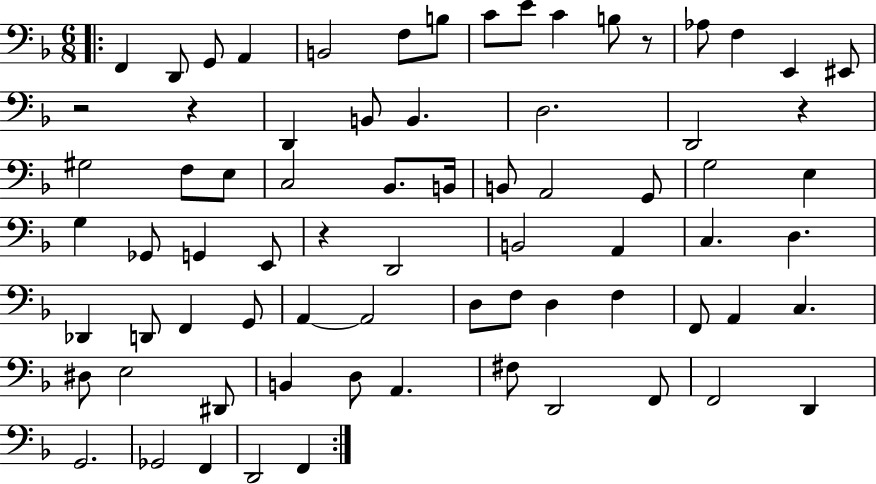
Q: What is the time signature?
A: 6/8